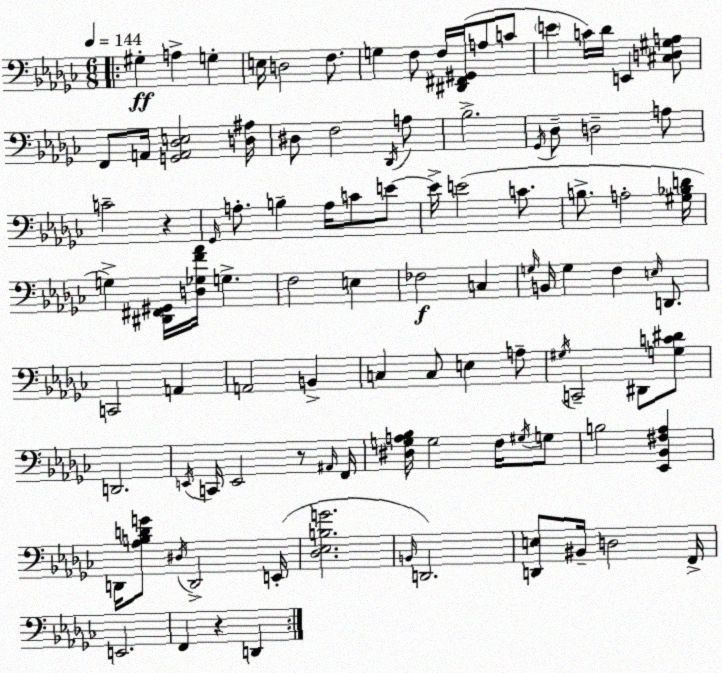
X:1
T:
M:6/8
L:1/8
Q:1/4=144
K:Ebm clef=bass
|: !ff!.^G,2 !accent!=A,2 .=G,2 | =E,/2 =D,4 F,3/2 | =G,2 F, F,/2 ([^D,,^F,,^G,,]/2 =A, =C | =E2 =C/2) D/2 =E,,2 [^C,=D,^G,=A,] |
F,, =A,,/2 [=G,,=A,,D,=E,]4 [=D,^A,]/2 | ^D, F,4 {/_D,,/2} =A, | !accent!B,6 | {/G,,/2} !tenuto!D, !tenuto!=D,4 =A, |
!tenuto!=C4 z2 | {G,,/2} .=A,3/2 !tenuto!=B,2 =A,/2 =C =E- | !accent!=E/2 (=E4 =C3/2 | !accent!=B,3/2 .=A,4 [^G,_B,=D]/2 |
!accent!=G,2) [^D,,^F,,^G,,]/2 [=D,_G,=FA]/2 !accent!=G,3 | F,4 =E,2 | !f!_F,4 =C,2 | {=G,/2} =B,,/2 =G,2 F,2 {=E,/2} =D,,3/2 |
=C,,4 =A,,2 | =A,,4 !accent!=B,,2 | =C,2 =C, =E,2 !tenuto!=A, | {/^G,/2} !tenuto!=C,,4 ^D,, [=G,=C^D] |
=D,,6 | {/=E,,/2} =C,,/2 =E,,4 z {^A,,/2} F,,/2 | [^D,=G,=A,B,]/2 =G,4 F,/2 {/^G,/2} =G, | =B,4 [E,,_B,,^F,A,]2 |
=D,,/2 [A,=B,=D=G] {/^D,/2} !accent!=D,,4 (.=E,,/2 | [D,E,=B,=G]6 | {=B,,/2} =D,,6) | [=D,,=E,] !tenuto!^B,,/2 =D,4 !accent!F,,/2 |
=E,,6 | F,,2 z2 =D,,2 :|